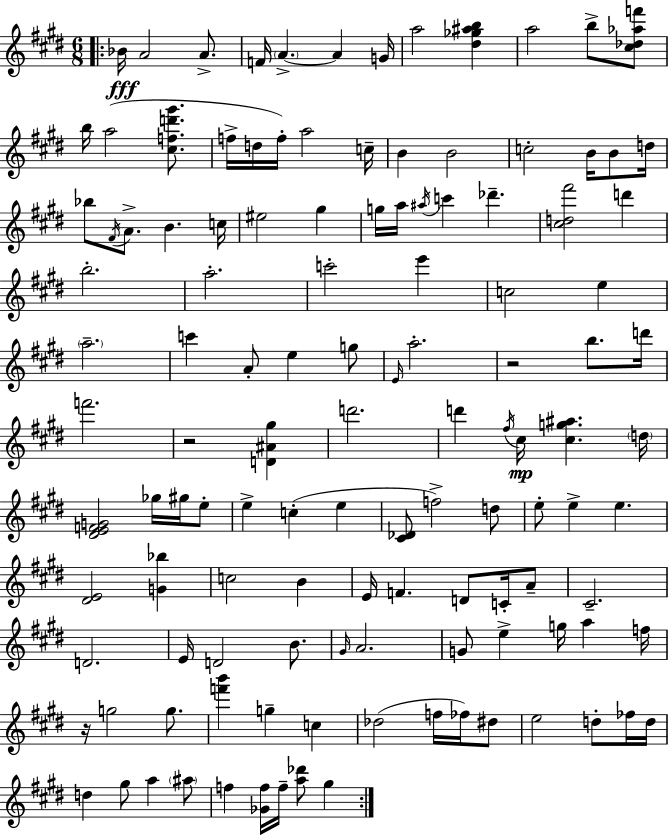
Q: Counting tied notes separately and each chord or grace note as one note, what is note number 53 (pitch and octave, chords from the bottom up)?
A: A5